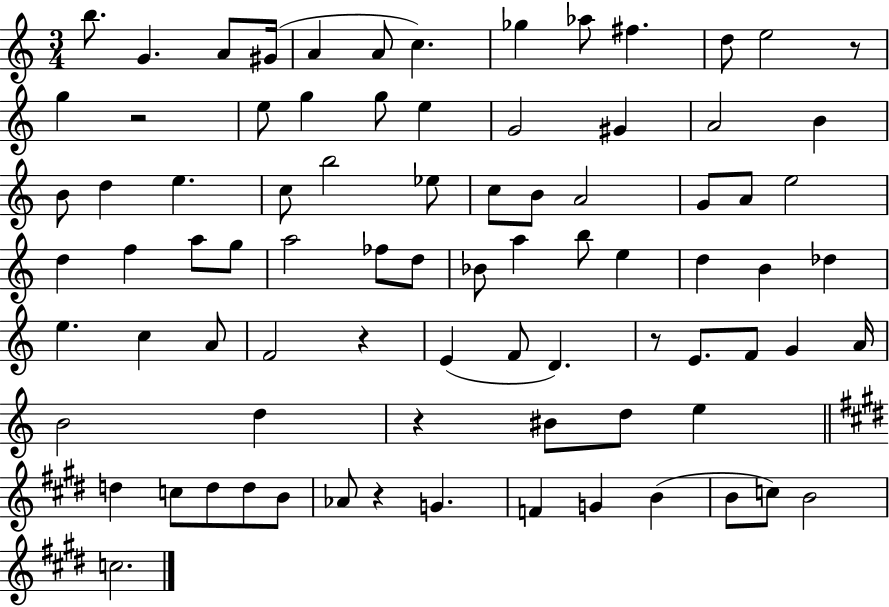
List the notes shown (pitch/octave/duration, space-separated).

B5/e. G4/q. A4/e G#4/s A4/q A4/e C5/q. Gb5/q Ab5/e F#5/q. D5/e E5/h R/e G5/q R/h E5/e G5/q G5/e E5/q G4/h G#4/q A4/h B4/q B4/e D5/q E5/q. C5/e B5/h Eb5/e C5/e B4/e A4/h G4/e A4/e E5/h D5/q F5/q A5/e G5/e A5/h Fb5/e D5/e Bb4/e A5/q B5/e E5/q D5/q B4/q Db5/q E5/q. C5/q A4/e F4/h R/q E4/q F4/e D4/q. R/e E4/e. F4/e G4/q A4/s B4/h D5/q R/q B#4/e D5/e E5/q D5/q C5/e D5/e D5/e B4/e Ab4/e R/q G4/q. F4/q G4/q B4/q B4/e C5/e B4/h C5/h.